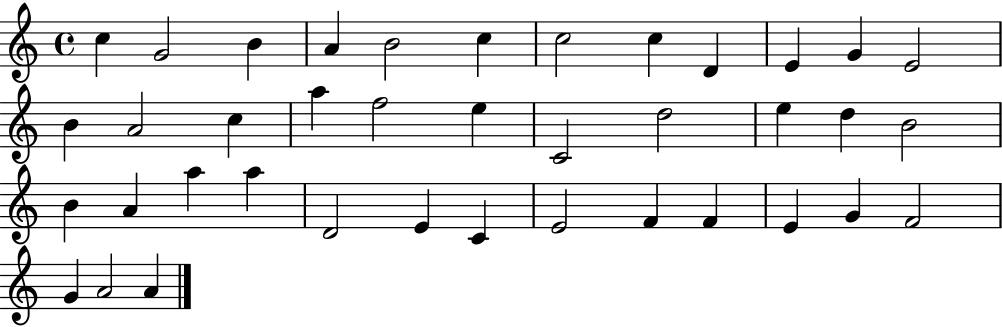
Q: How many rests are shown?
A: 0